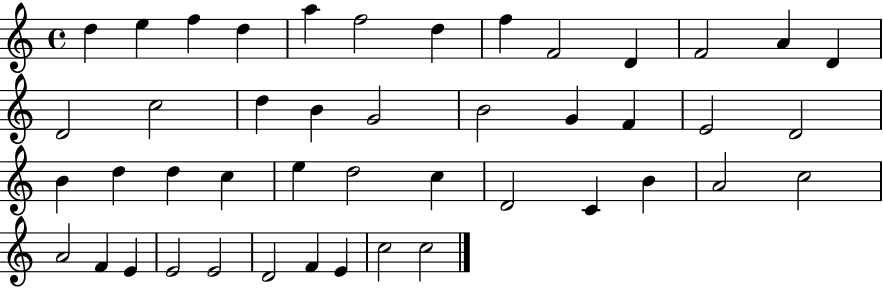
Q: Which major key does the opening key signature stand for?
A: C major